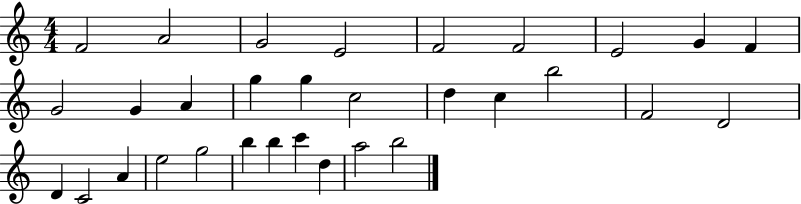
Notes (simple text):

F4/h A4/h G4/h E4/h F4/h F4/h E4/h G4/q F4/q G4/h G4/q A4/q G5/q G5/q C5/h D5/q C5/q B5/h F4/h D4/h D4/q C4/h A4/q E5/h G5/h B5/q B5/q C6/q D5/q A5/h B5/h